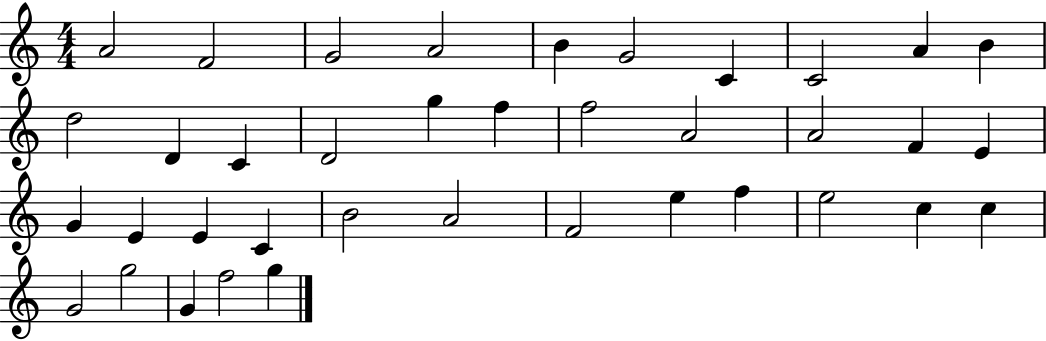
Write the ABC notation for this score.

X:1
T:
M:4/4
L:1/8
K:C
A4 F4 | G4 A4 | B2 G4 C2 | C4 A2 B2 |
d4 D2 C2 | D4 g2 f2 | f4 A4 | A4 F2 E2 |
G2 E2 E2 C2 | B4 A4 | F4 e2 f2 | e4 c2 c2 |
G4 g4 | G2 f4 g2 |]